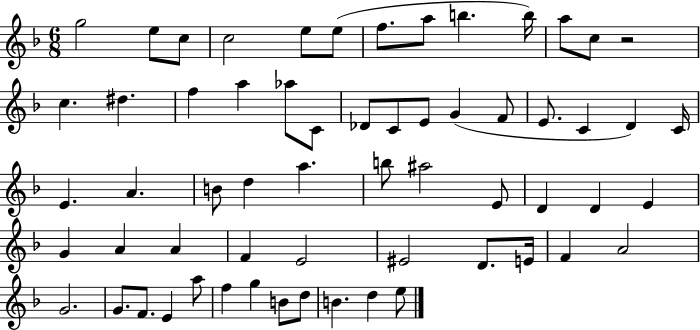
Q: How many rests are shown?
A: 1